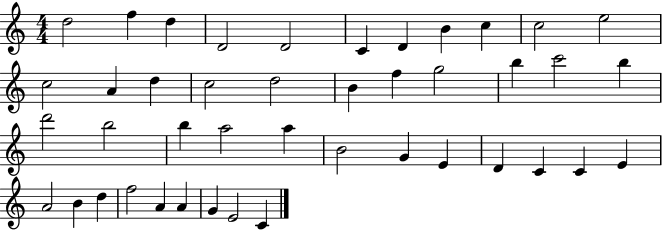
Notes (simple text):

D5/h F5/q D5/q D4/h D4/h C4/q D4/q B4/q C5/q C5/h E5/h C5/h A4/q D5/q C5/h D5/h B4/q F5/q G5/h B5/q C6/h B5/q D6/h B5/h B5/q A5/h A5/q B4/h G4/q E4/q D4/q C4/q C4/q E4/q A4/h B4/q D5/q F5/h A4/q A4/q G4/q E4/h C4/q